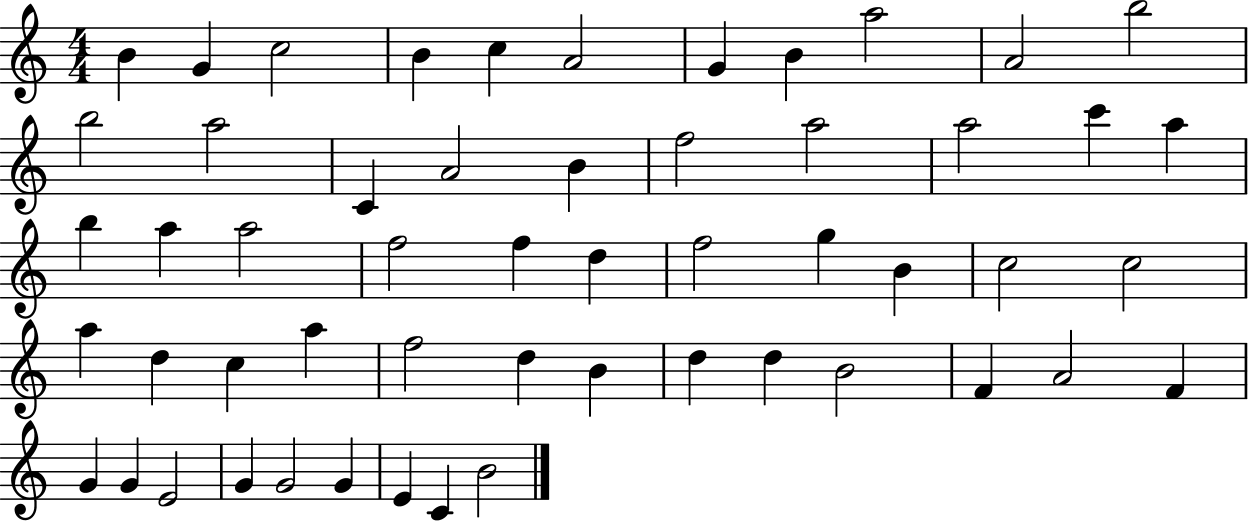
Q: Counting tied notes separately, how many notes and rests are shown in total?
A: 54